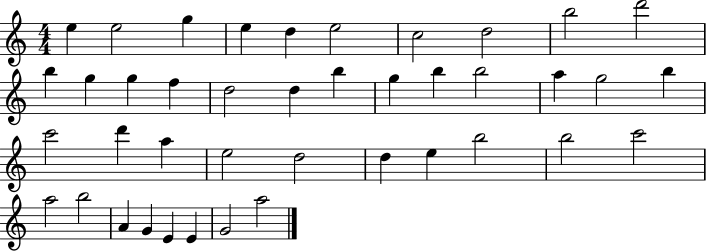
E5/q E5/h G5/q E5/q D5/q E5/h C5/h D5/h B5/h D6/h B5/q G5/q G5/q F5/q D5/h D5/q B5/q G5/q B5/q B5/h A5/q G5/h B5/q C6/h D6/q A5/q E5/h D5/h D5/q E5/q B5/h B5/h C6/h A5/h B5/h A4/q G4/q E4/q E4/q G4/h A5/h